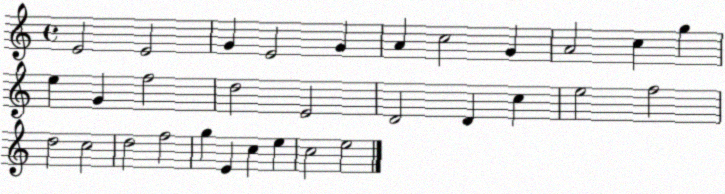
X:1
T:
M:C
L:1/8
K:C
E4 E4 | G2 E4 G2 | A2 c4 G2 | A4 c2 g2 |
e2 G2 f4 | d4 E4 | D4 D2 c2 | e4 f4 |
d4 c4 | d4 f4 | g2 E2 c2 e2 | c4 e4 |]